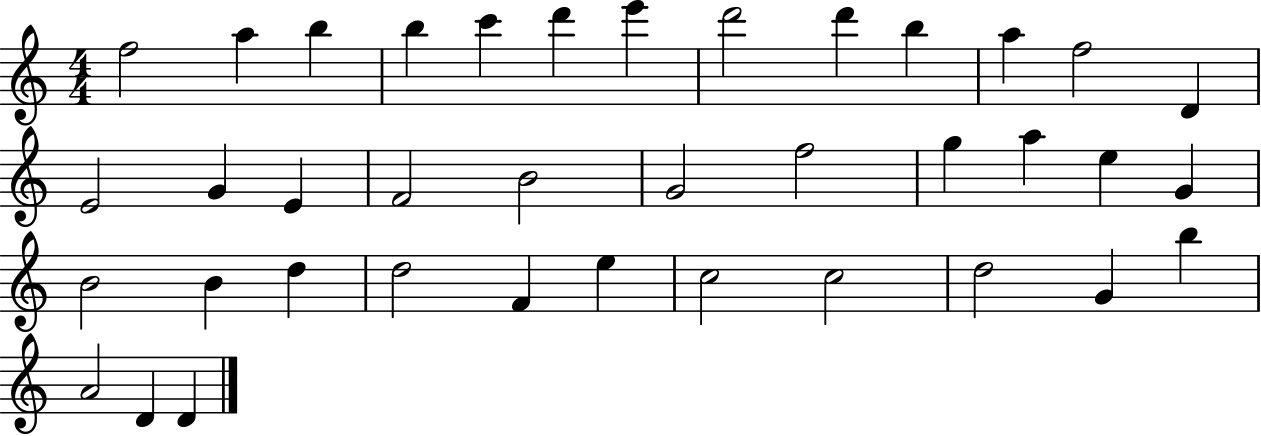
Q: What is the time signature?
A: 4/4